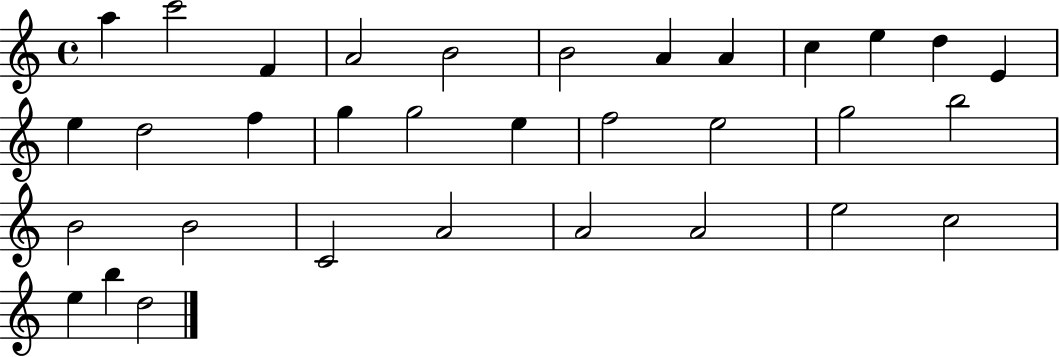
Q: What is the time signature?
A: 4/4